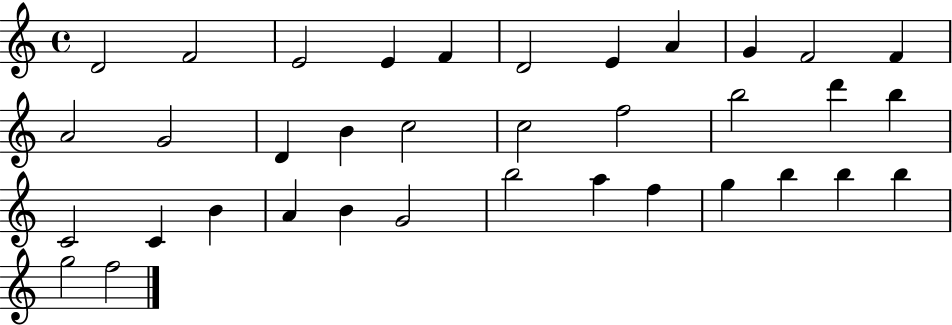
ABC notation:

X:1
T:
M:C
L:1/8
K:C
D4 F4 | E4 E2 F2 | D4 E2 A2 | G2 F4 F2 |
A4 G4 | D2 B2 c4 | c4 f4 | b4 d'2 b2 |
C4 C2 B2 | A2 B2 G4 | b4 a2 f2 | g2 b2 b2 b2 |
g4 f4 |]